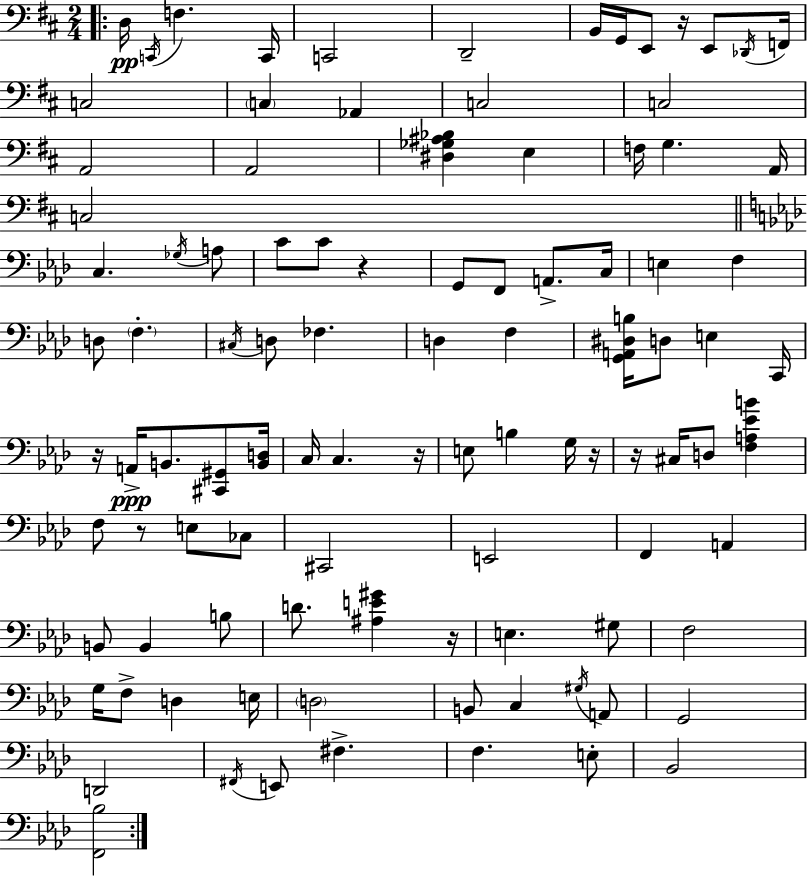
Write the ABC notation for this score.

X:1
T:
M:2/4
L:1/8
K:D clef=bass
|: !pp!D,/2 {/=C,,/2} =F,3 =C,,/2 | =C,,4 | !tenuto!D,,4 | B,,/2 G,,/2 E,, z/2 E,, {/_D,,/2} =F,,/2 |
=C,4 | =C,2 _A,,2 | =C,4 | =C,4 |
A,,4 | A,,4 | [^D,_G,^A,_B,]2 E,2 | =F,/2 G,3 A,,/2 |
=C,4 ||
K:Ab clef=bass
C,3 {/_G,/2} =A, | C C z2 | G,, F,, !accent!=A,,3/2 C,/2 | =E,2 F,2 |
=D, .F,3 | {/^C,/2} =D, _F,3 | =D,2 F,2 | [G,,=A,,^D,=B,]/2 =D, =E,2 C,,/2 |
z/2 !ppp!!accent!=A,,/2 =B,,3/2 [^C,,^G,,] [=B,,=D,]/2 | C,/2 C,3 z/2 | =E, =B,2 G,/2 z/2 | z/2 ^C,/2 =D, [F,=A,E=B]2 |
F, z =E, _C, | ^C,,4 | =E,,4 | F,,2 =A,,2 |
=B,, =B,,2 =B, | =D3/2 [^A,=E^G]2 z/2 | =E,3 ^G, | F,4 |
G,/2 !accent!F, =D,2 =E,/2 | =D,4 | =B,, C,2 {/^G,/2} =A,, | G,,4 |
=D,,4 | {/^F,,/2} =E,, !accent!^F,3 | F,3 .=E, | B,,4 |
[F,,B,]4 :|